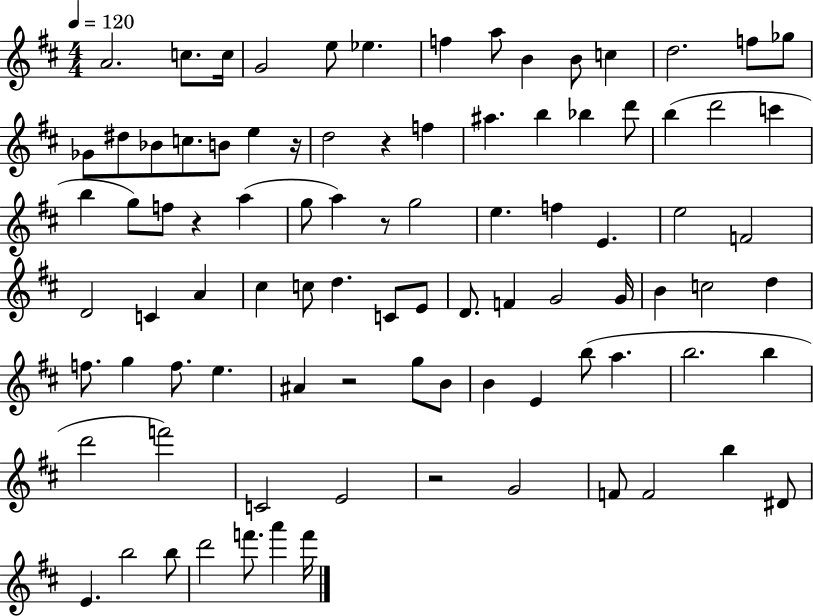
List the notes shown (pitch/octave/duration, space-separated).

A4/h. C5/e. C5/s G4/h E5/e Eb5/q. F5/q A5/e B4/q B4/e C5/q D5/h. F5/e Gb5/e Gb4/e D#5/e Bb4/e C5/e. B4/e E5/q R/s D5/h R/q F5/q A#5/q. B5/q Bb5/q D6/e B5/q D6/h C6/q B5/q G5/e F5/e R/q A5/q G5/e A5/q R/e G5/h E5/q. F5/q E4/q. E5/h F4/h D4/h C4/q A4/q C#5/q C5/e D5/q. C4/e E4/e D4/e. F4/q G4/h G4/s B4/q C5/h D5/q F5/e. G5/q F5/e. E5/q. A#4/q R/h G5/e B4/e B4/q E4/q B5/e A5/q. B5/h. B5/q D6/h F6/h C4/h E4/h R/h G4/h F4/e F4/h B5/q D#4/e E4/q. B5/h B5/e D6/h F6/e. A6/q F6/s